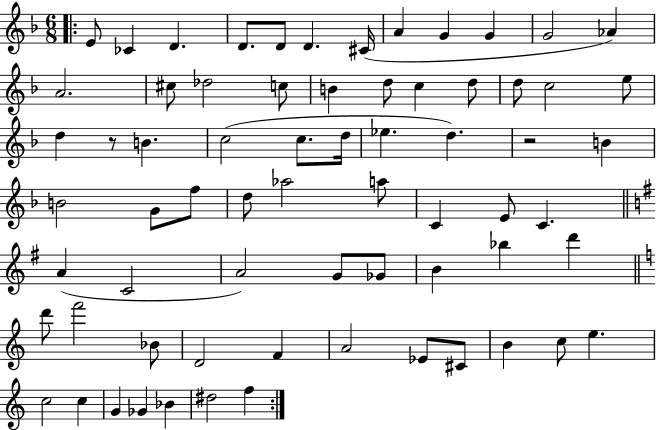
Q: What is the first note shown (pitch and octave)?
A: E4